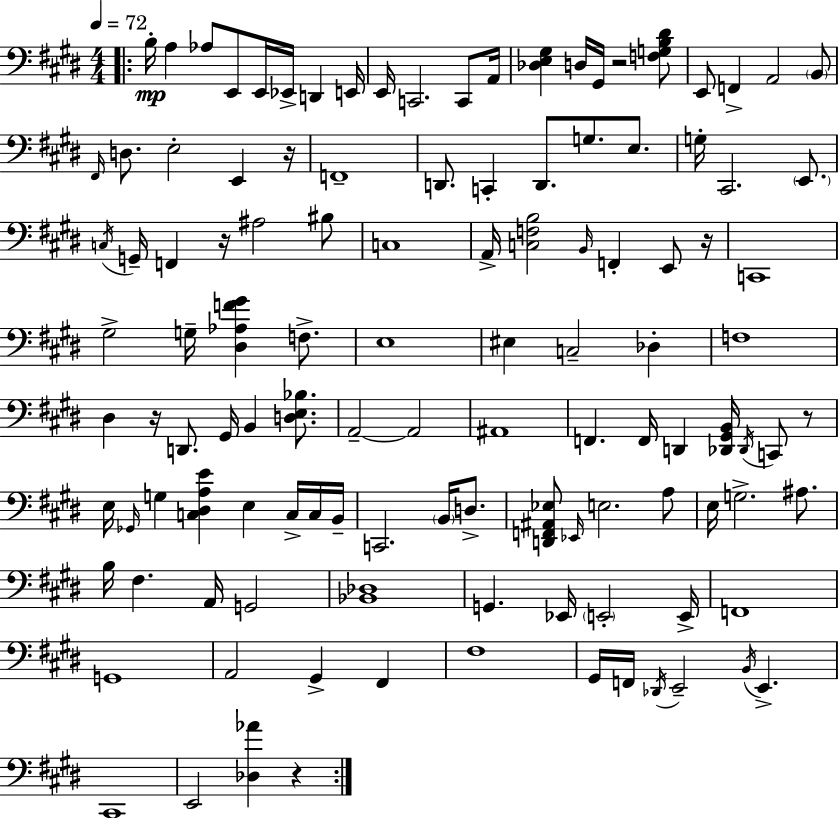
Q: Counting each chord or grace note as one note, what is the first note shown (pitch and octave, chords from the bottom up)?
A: B3